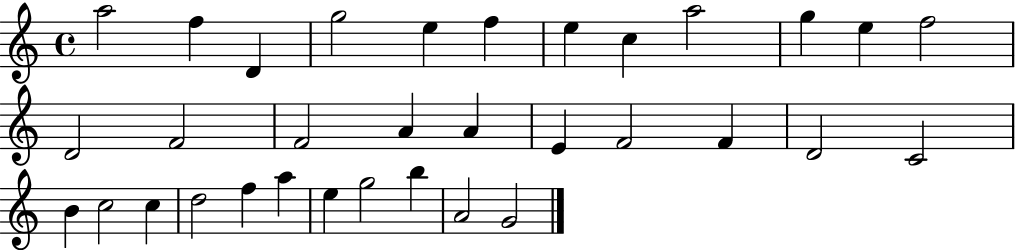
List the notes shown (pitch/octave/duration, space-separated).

A5/h F5/q D4/q G5/h E5/q F5/q E5/q C5/q A5/h G5/q E5/q F5/h D4/h F4/h F4/h A4/q A4/q E4/q F4/h F4/q D4/h C4/h B4/q C5/h C5/q D5/h F5/q A5/q E5/q G5/h B5/q A4/h G4/h